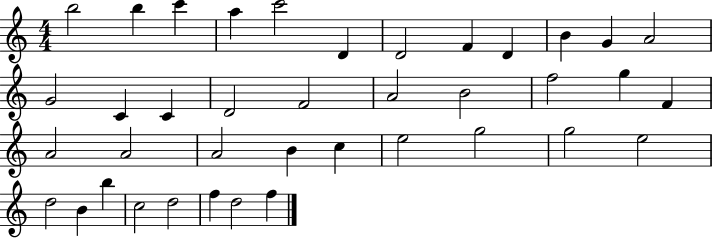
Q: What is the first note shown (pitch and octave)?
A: B5